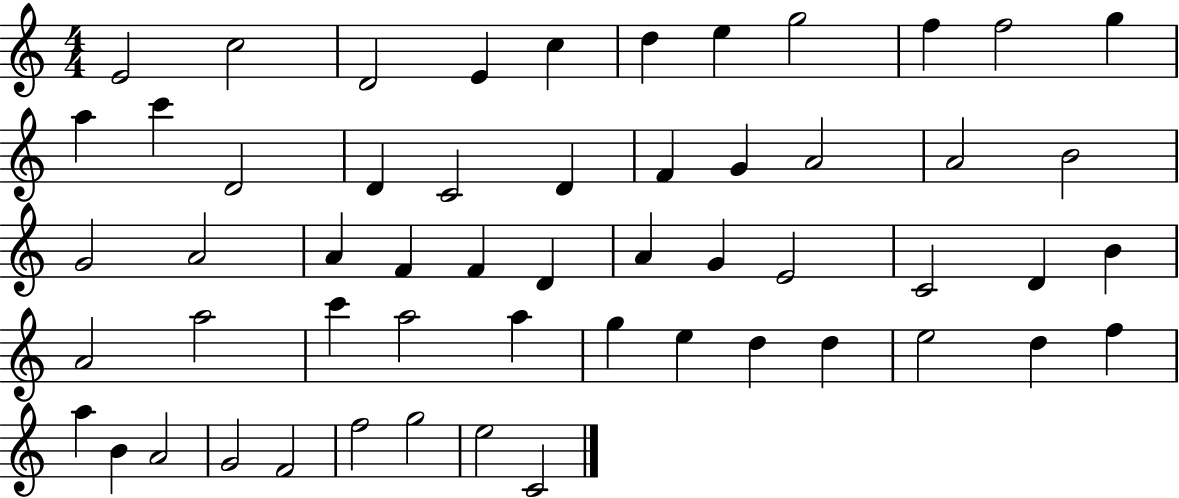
X:1
T:
M:4/4
L:1/8
K:C
E4 c4 | D4 E2 c2 | d2 e2 g4 | f2 f4 g2 |
a2 c'2 D4 | D2 C4 D2 | F2 G2 A4 | A4 B4 |
G4 A4 | A2 F2 F2 D2 | A2 G2 E4 | C4 D2 B2 |
A4 a4 | c'2 a4 a2 | g2 e2 d2 d2 | e4 d2 f2 |
a2 B2 A4 | G4 F4 | f4 g4 | e4 C4 |]